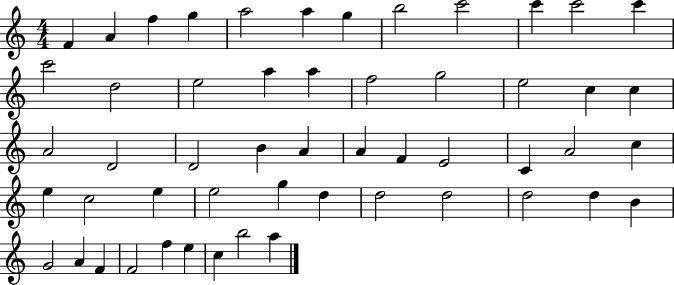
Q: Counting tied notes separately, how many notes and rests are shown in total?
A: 53